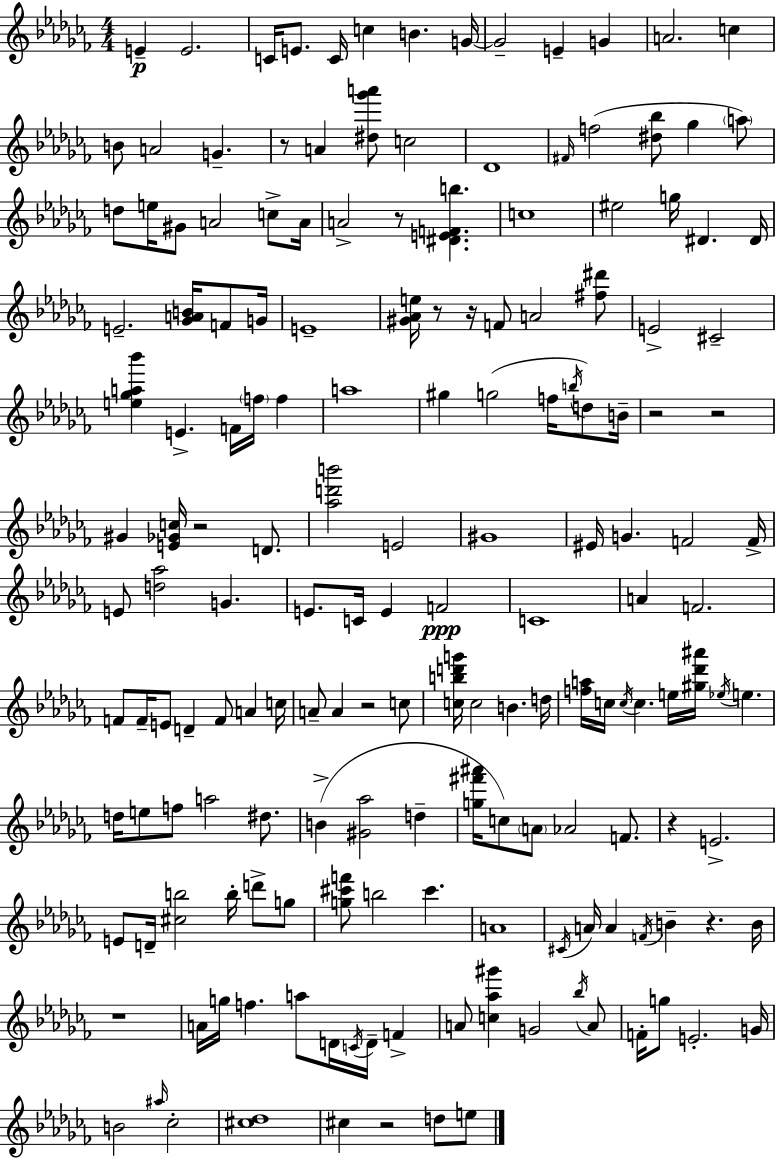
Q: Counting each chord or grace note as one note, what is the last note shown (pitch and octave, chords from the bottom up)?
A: E5